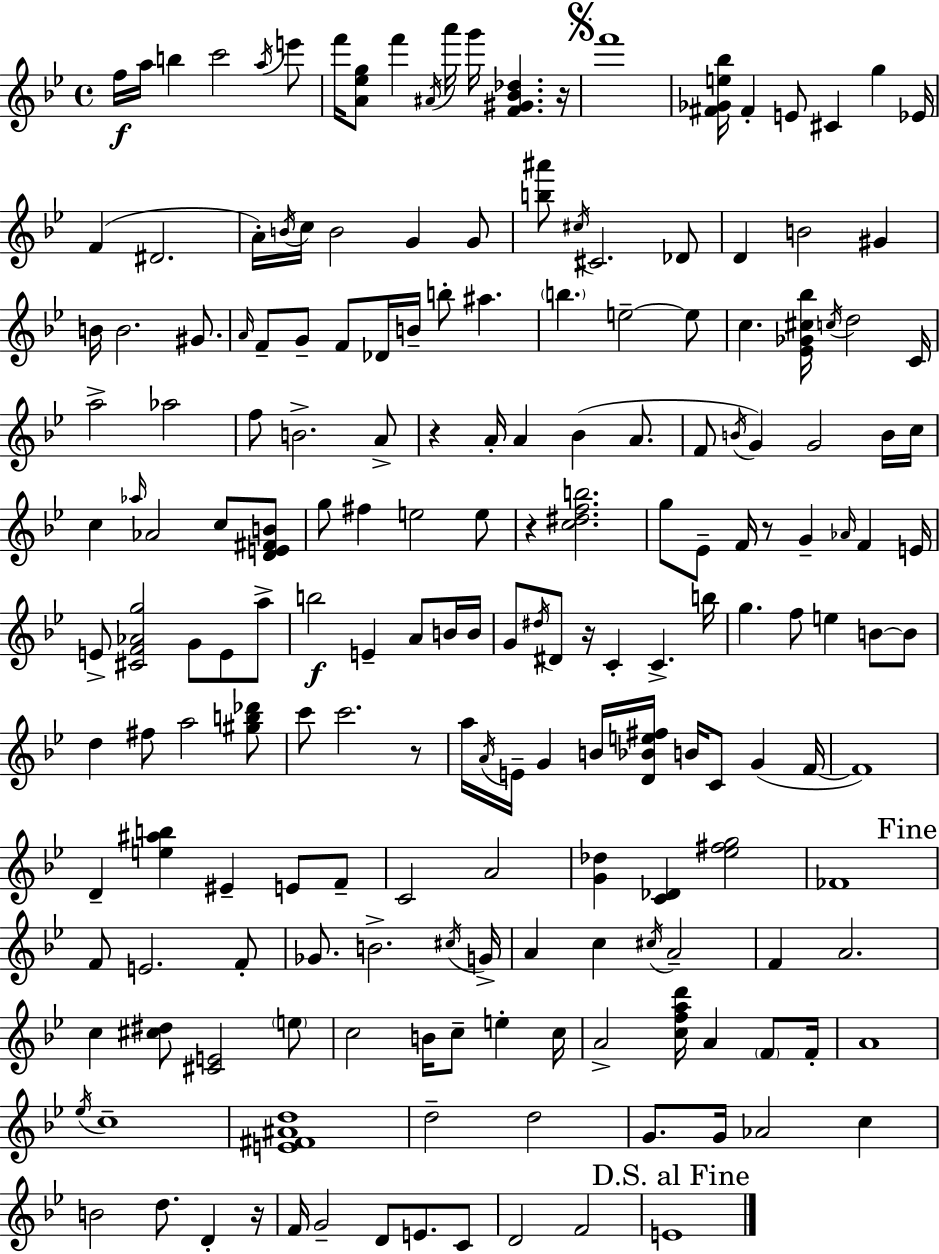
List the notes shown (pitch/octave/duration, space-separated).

F5/s A5/s B5/q C6/h {A5/s} E6/e F6/s [A4,Eb5,G5]/e F6/q {A#4/s} A6/s G6/s [F4,G#4,Bb4,Db5]/q. R/s F6/w [F#4,Gb4,E5,Bb5]/s F#4/q E4/e C#4/q G5/q Eb4/s F4/q D#4/h. A4/s {B4/s} C5/s B4/h G4/q G4/e [B5,A#6]/e {C#5/s} C#4/h. Db4/e D4/q B4/h G#4/q B4/s B4/h. G#4/e. {A4/s} F4/e G4/e F4/e Db4/s B4/s B5/e A#5/q. B5/q. E5/h E5/e C5/q. [Eb4,Gb4,C#5,Bb5]/s {C5/s} D5/h C4/s A5/h Ab5/h F5/e B4/h. A4/e R/q A4/s A4/q Bb4/q A4/e. F4/e {B4/s} G4/q G4/h B4/s C5/s C5/q {Ab5/s} Ab4/h C5/e [D4,E4,F#4,B4]/e G5/e F#5/q E5/h E5/e R/q [C5,D#5,F5,B5]/h. G5/e Eb4/e F4/s R/e G4/q {Ab4/s} F4/q E4/s E4/e [C#4,F4,Ab4,G5]/h G4/e E4/e A5/e B5/h E4/q A4/e B4/s B4/s G4/e {D#5/s} D#4/e R/s C4/q C4/q. B5/s G5/q. F5/e E5/q B4/e B4/e D5/q F#5/e A5/h [G#5,B5,Db6]/e C6/e C6/h. R/e A5/s {A4/s} E4/s G4/q B4/s [D4,Bb4,E5,F#5]/s B4/s C4/e G4/q F4/s F4/w D4/q [E5,A#5,B5]/q E#4/q E4/e F4/e C4/h A4/h [G4,Db5]/q [C4,Db4]/q [Eb5,F#5,G5]/h Fb4/w F4/e E4/h. F4/e Gb4/e. B4/h. {C#5/s} G4/s A4/q C5/q {C#5/s} A4/h F4/q A4/h. C5/q [C#5,D#5]/e [C#4,E4]/h E5/e C5/h B4/s C5/e E5/q C5/s A4/h [C5,F5,A5,D6]/s A4/q F4/e F4/s A4/w {Eb5/s} C5/w [E4,F#4,A#4,D5]/w D5/h D5/h G4/e. G4/s Ab4/h C5/q B4/h D5/e. D4/q R/s F4/s G4/h D4/e E4/e. C4/e D4/h F4/h E4/w